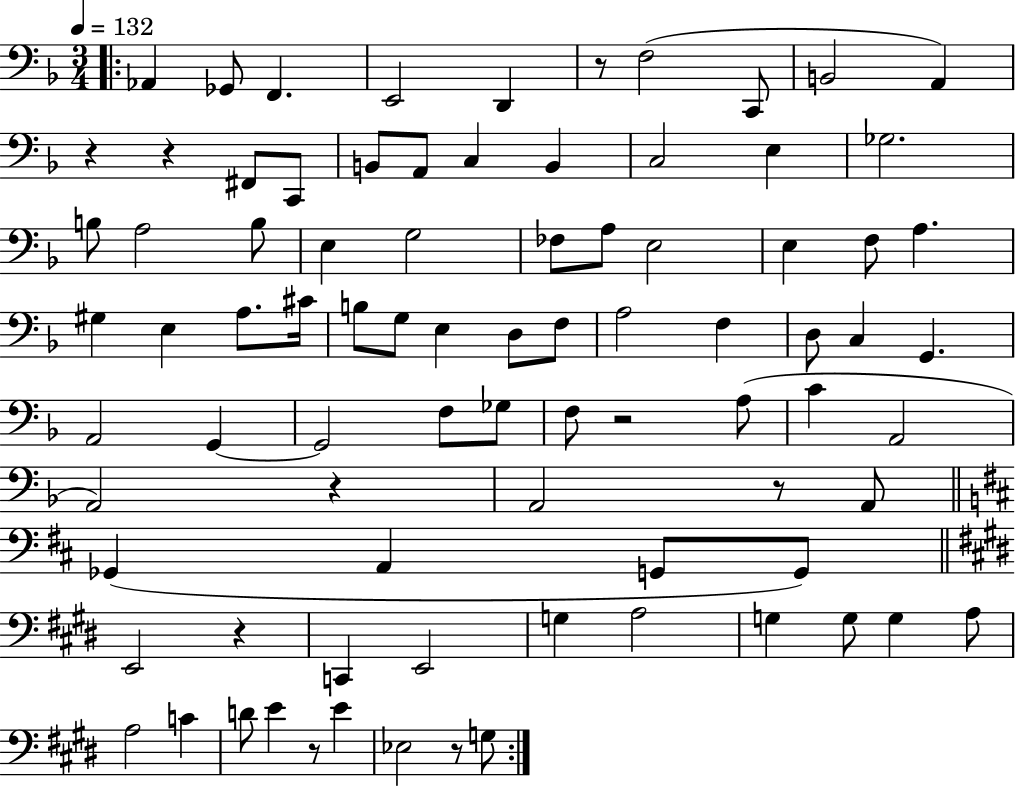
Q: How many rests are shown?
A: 9